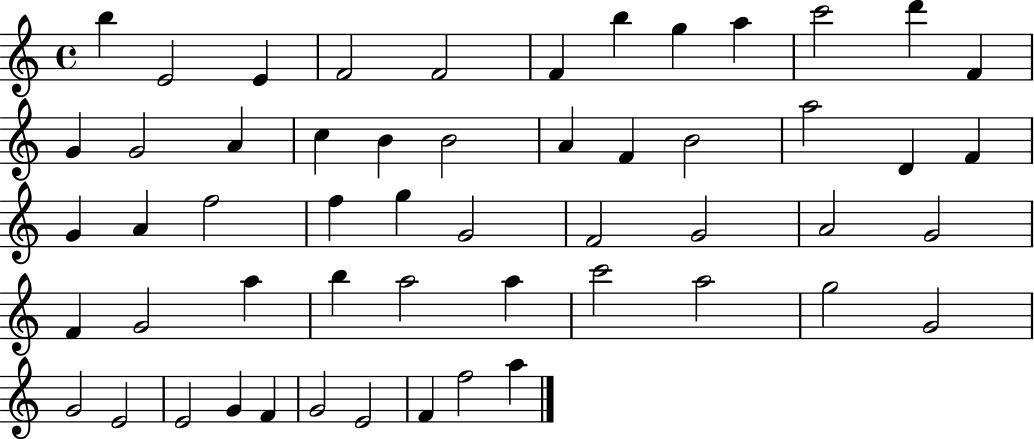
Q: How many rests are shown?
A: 0